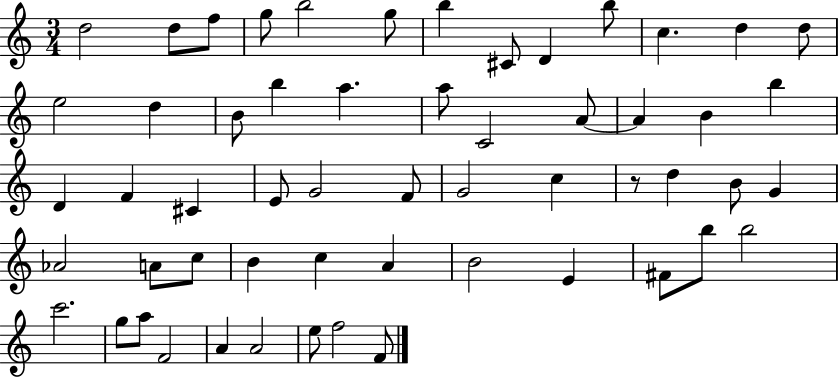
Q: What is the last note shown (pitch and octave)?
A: F4